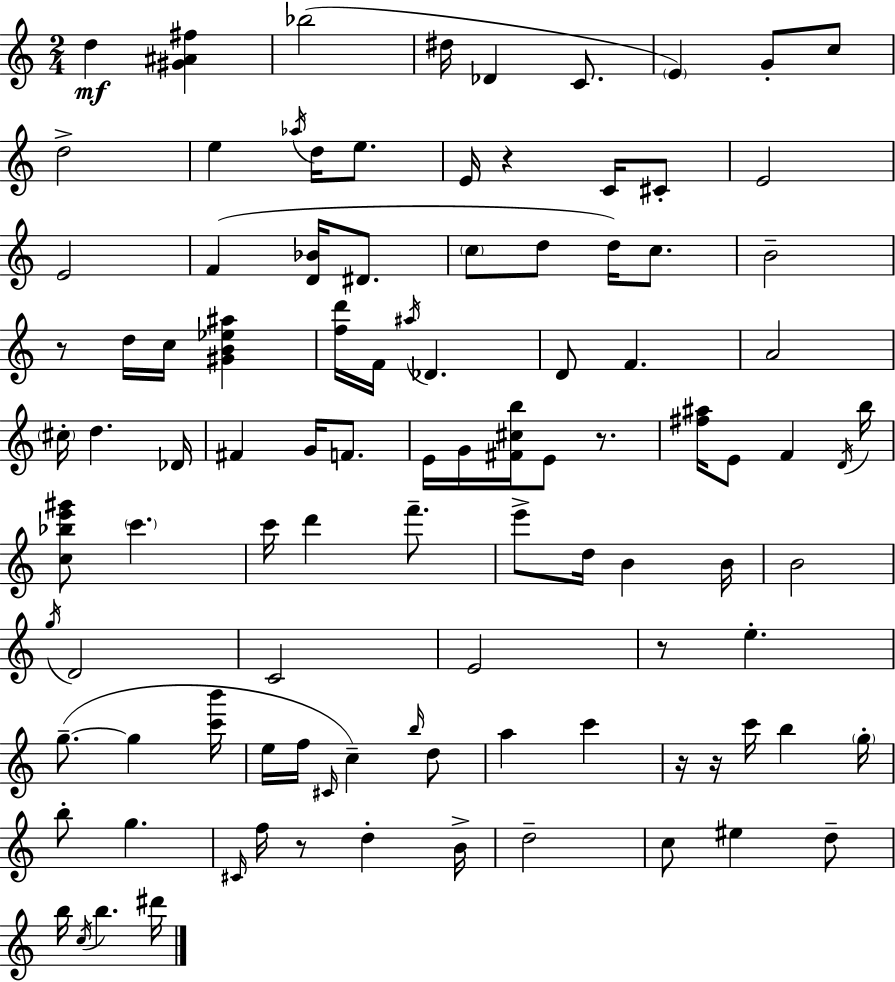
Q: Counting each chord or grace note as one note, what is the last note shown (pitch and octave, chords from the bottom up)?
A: D#6